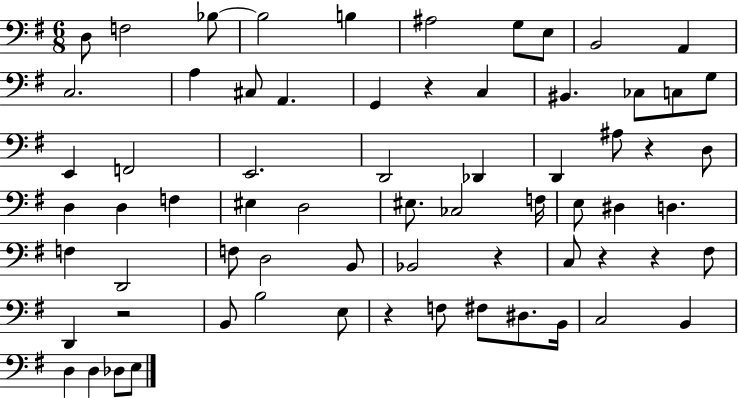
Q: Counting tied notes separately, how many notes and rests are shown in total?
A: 68